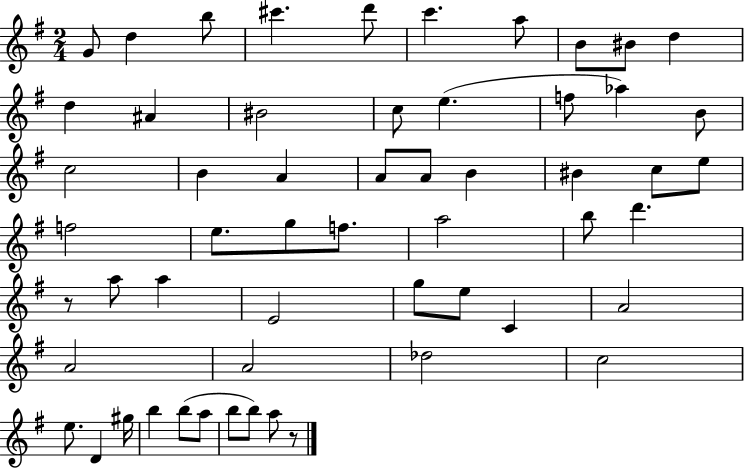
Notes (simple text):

G4/e D5/q B5/e C#6/q. D6/e C6/q. A5/e B4/e B#4/e D5/q D5/q A#4/q B#4/h C5/e E5/q. F5/e Ab5/q B4/e C5/h B4/q A4/q A4/e A4/e B4/q B#4/q C5/e E5/e F5/h E5/e. G5/e F5/e. A5/h B5/e D6/q. R/e A5/e A5/q E4/h G5/e E5/e C4/q A4/h A4/h A4/h Db5/h C5/h E5/e. D4/q G#5/s B5/q B5/e A5/e B5/e B5/e A5/e R/e